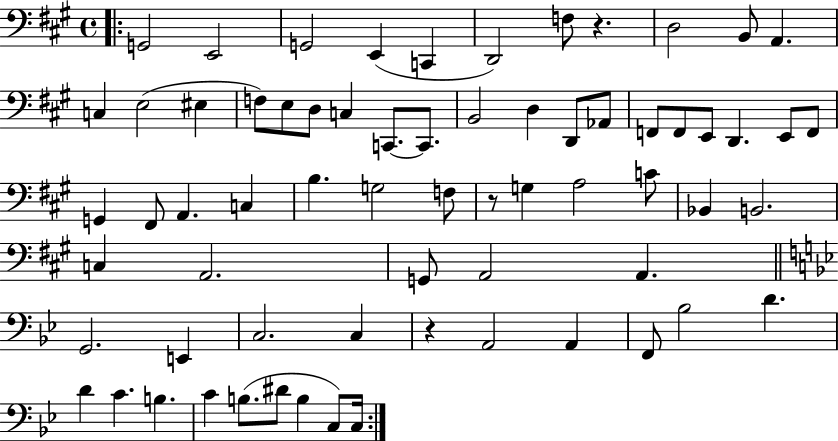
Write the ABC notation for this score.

X:1
T:
M:C
L:1/8
K:A clef=bass
|: =G,,4 E,,4 | =G,,4 (E,,2 =C,,2 | D,,4) =F, z3 | D,4 B,, A,,3 |
=C,2 (E,4 ^E,2 | =F,) E, D, =C,2 =C,,3/2- =C,,3/2 | B,,4 D,2 D,, _A,, | =F,, =F,, E,, D,,3 E,, =F,, |
=G,,2 F,, A,,3 =C,2 | B,3 =G,4 =F, | z =G,2 A,4 =C | _B,,2 =B,,6 |
=C,2 A,,6 | =G,, A,,4 A,,3 ||
K:Bb clef=bass
G,,6 =E,,2 | C,6 C,2 | z2 A,,4 A,,2 | F,, B,4 D3 |
D2 C3 =B,3 | C2 (=B,3/2 ^D =B,2 C,) C,/2 :|